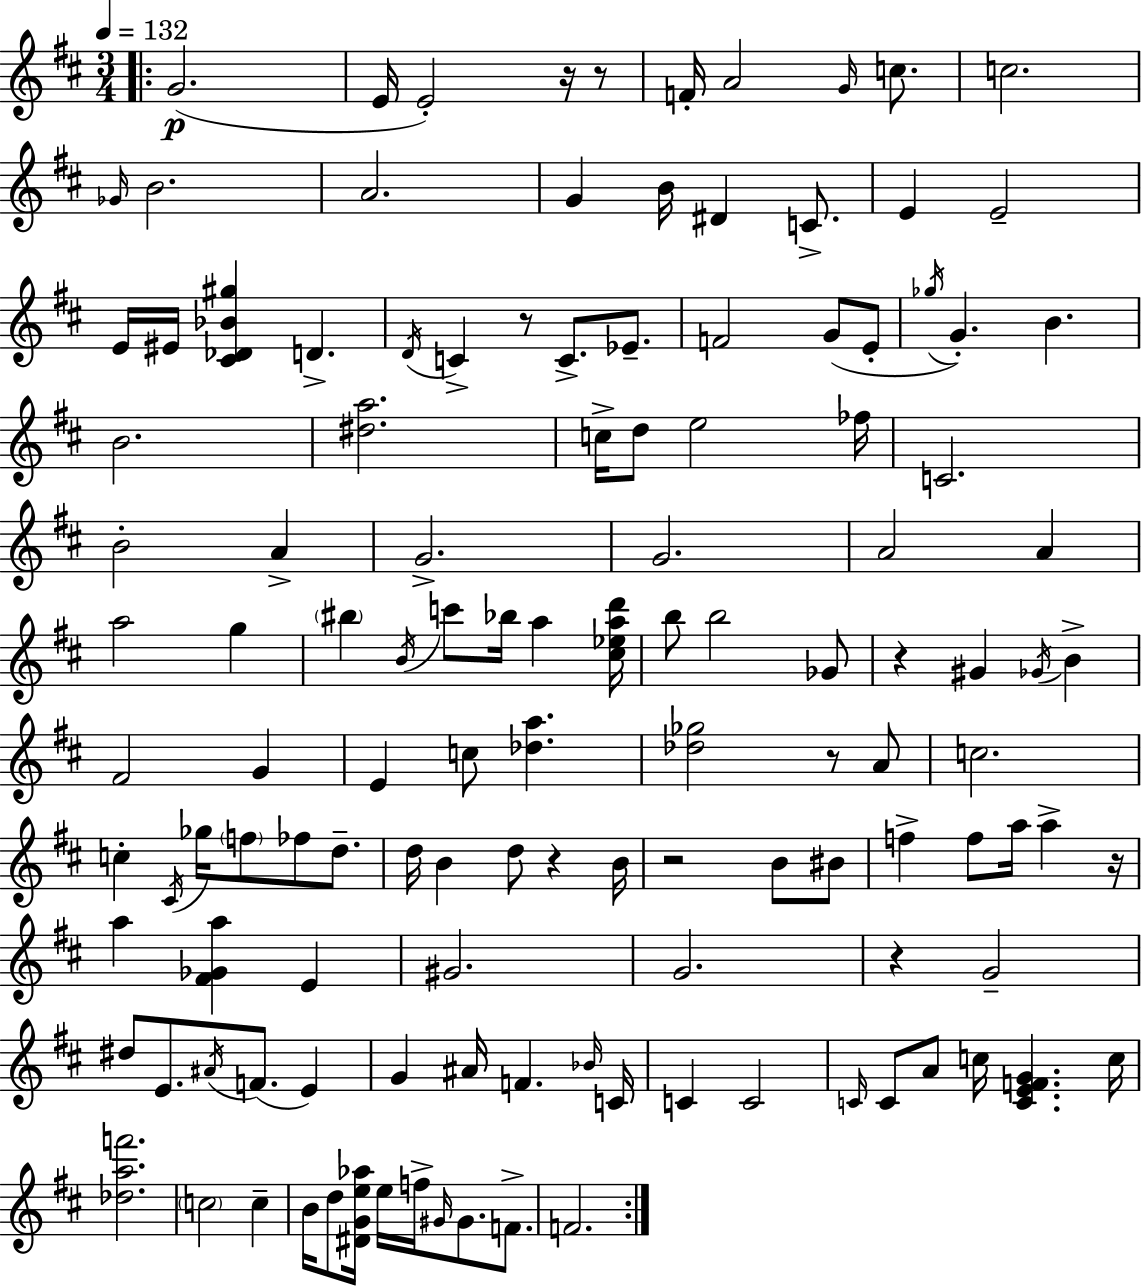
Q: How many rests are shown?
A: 9